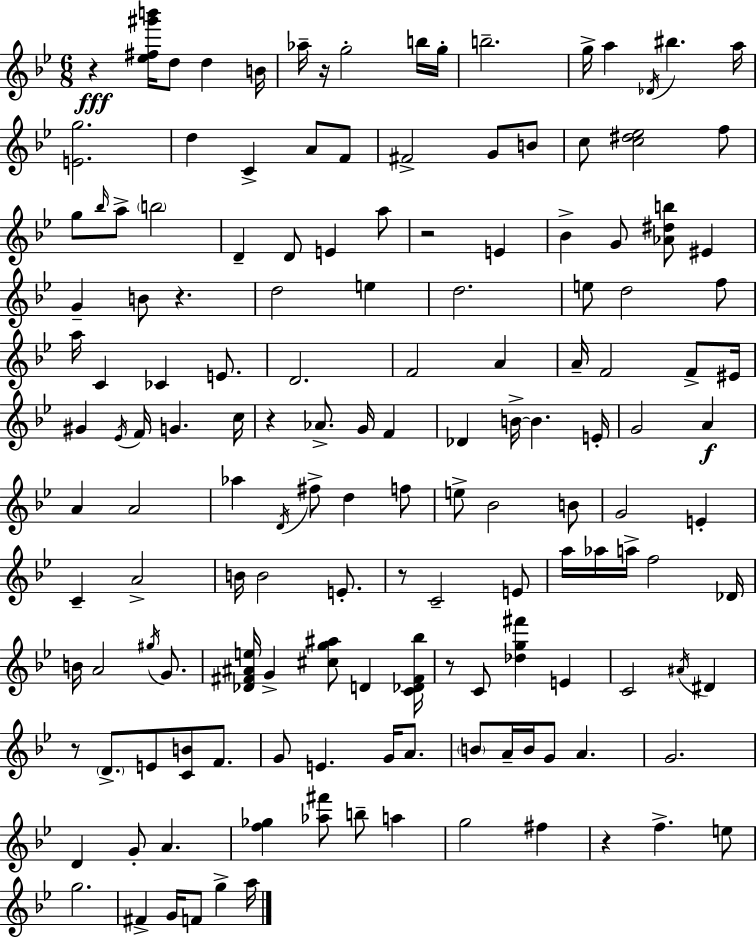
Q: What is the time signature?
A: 6/8